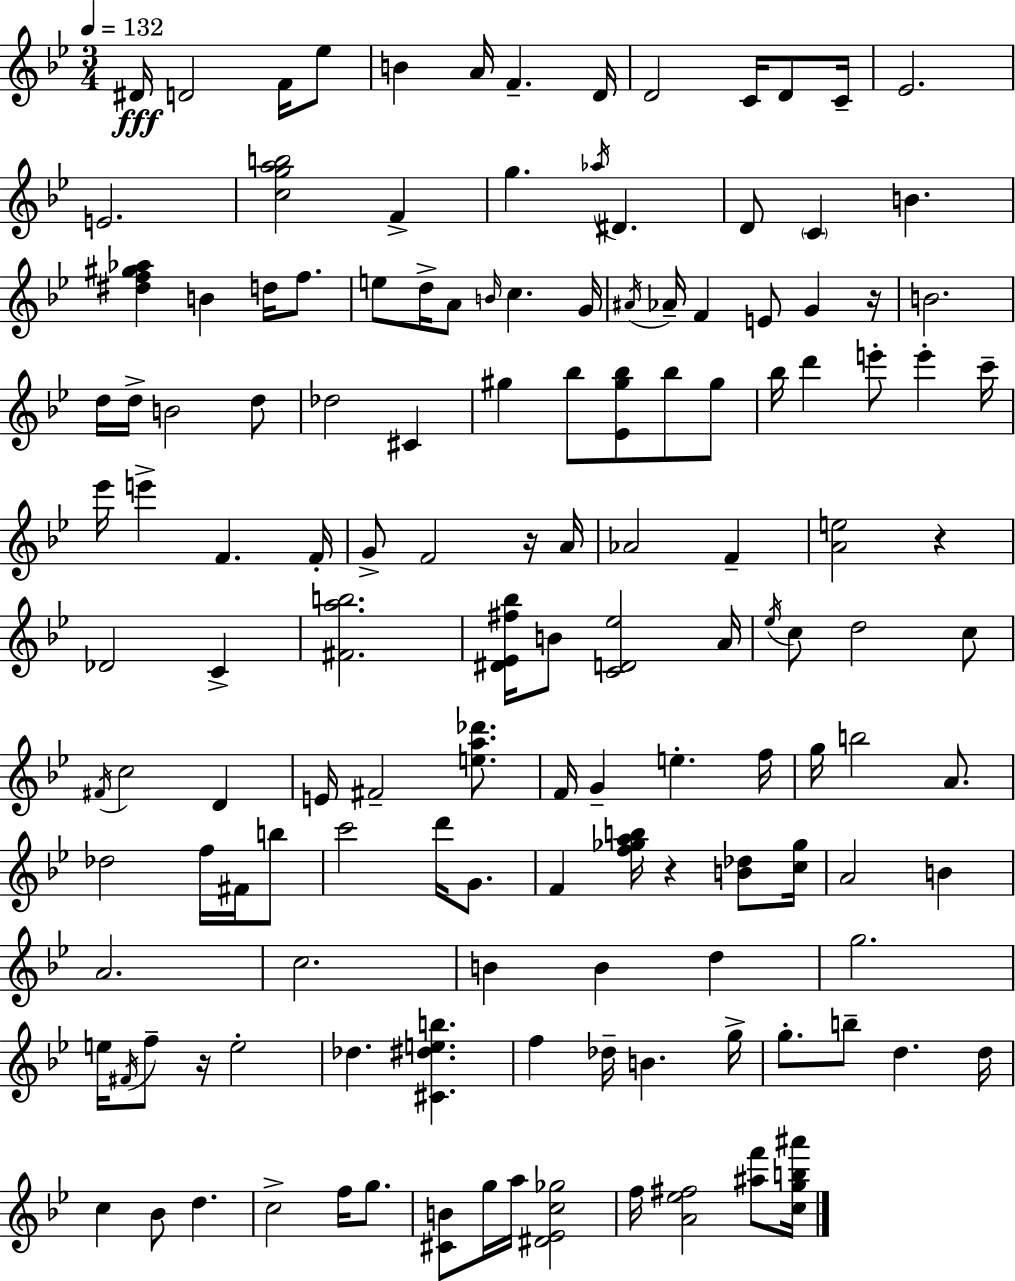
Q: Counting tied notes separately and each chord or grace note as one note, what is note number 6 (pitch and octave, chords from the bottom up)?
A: A4